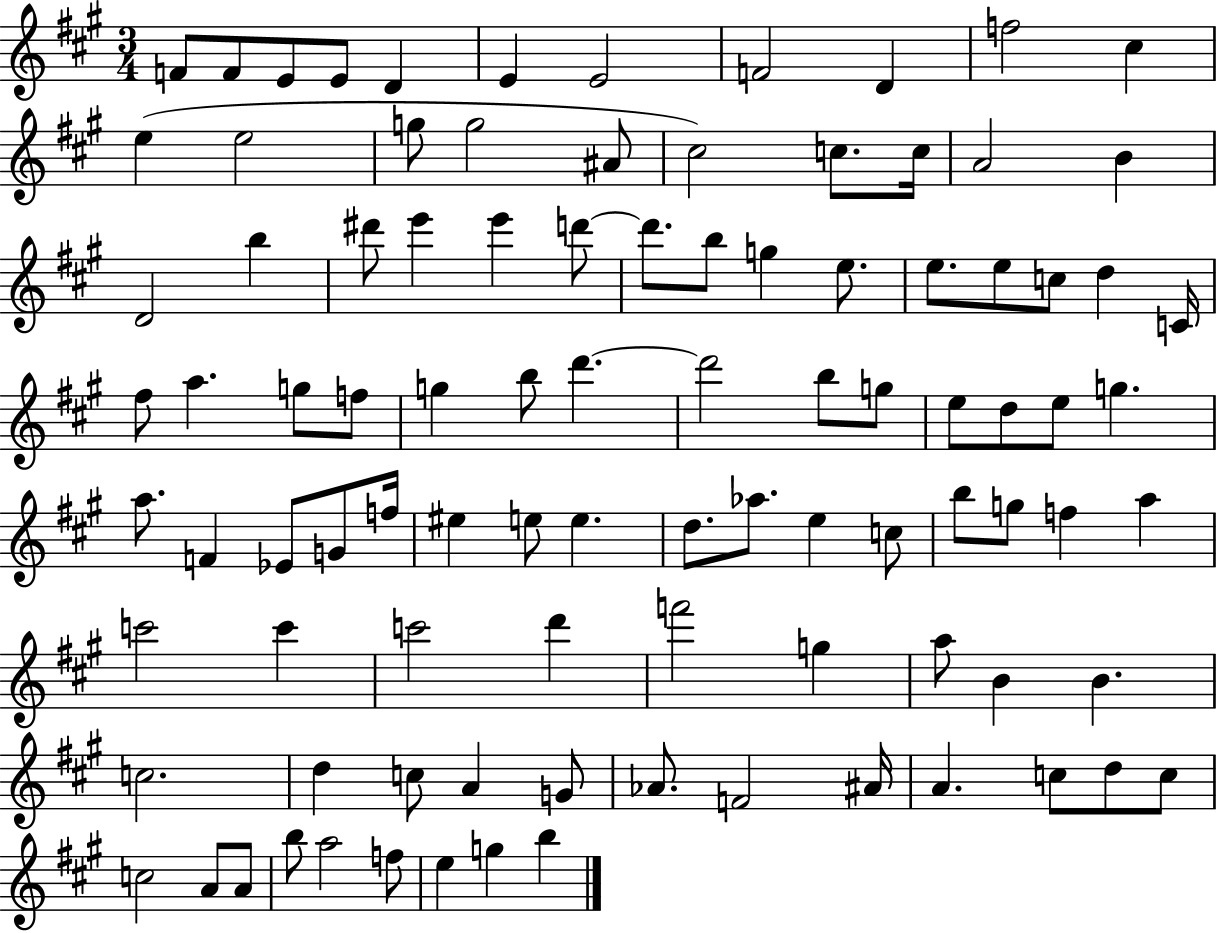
F4/e F4/e E4/e E4/e D4/q E4/q E4/h F4/h D4/q F5/h C#5/q E5/q E5/h G5/e G5/h A#4/e C#5/h C5/e. C5/s A4/h B4/q D4/h B5/q D#6/e E6/q E6/q D6/e D6/e. B5/e G5/q E5/e. E5/e. E5/e C5/e D5/q C4/s F#5/e A5/q. G5/e F5/e G5/q B5/e D6/q. D6/h B5/e G5/e E5/e D5/e E5/e G5/q. A5/e. F4/q Eb4/e G4/e F5/s E#5/q E5/e E5/q. D5/e. Ab5/e. E5/q C5/e B5/e G5/e F5/q A5/q C6/h C6/q C6/h D6/q F6/h G5/q A5/e B4/q B4/q. C5/h. D5/q C5/e A4/q G4/e Ab4/e. F4/h A#4/s A4/q. C5/e D5/e C5/e C5/h A4/e A4/e B5/e A5/h F5/e E5/q G5/q B5/q